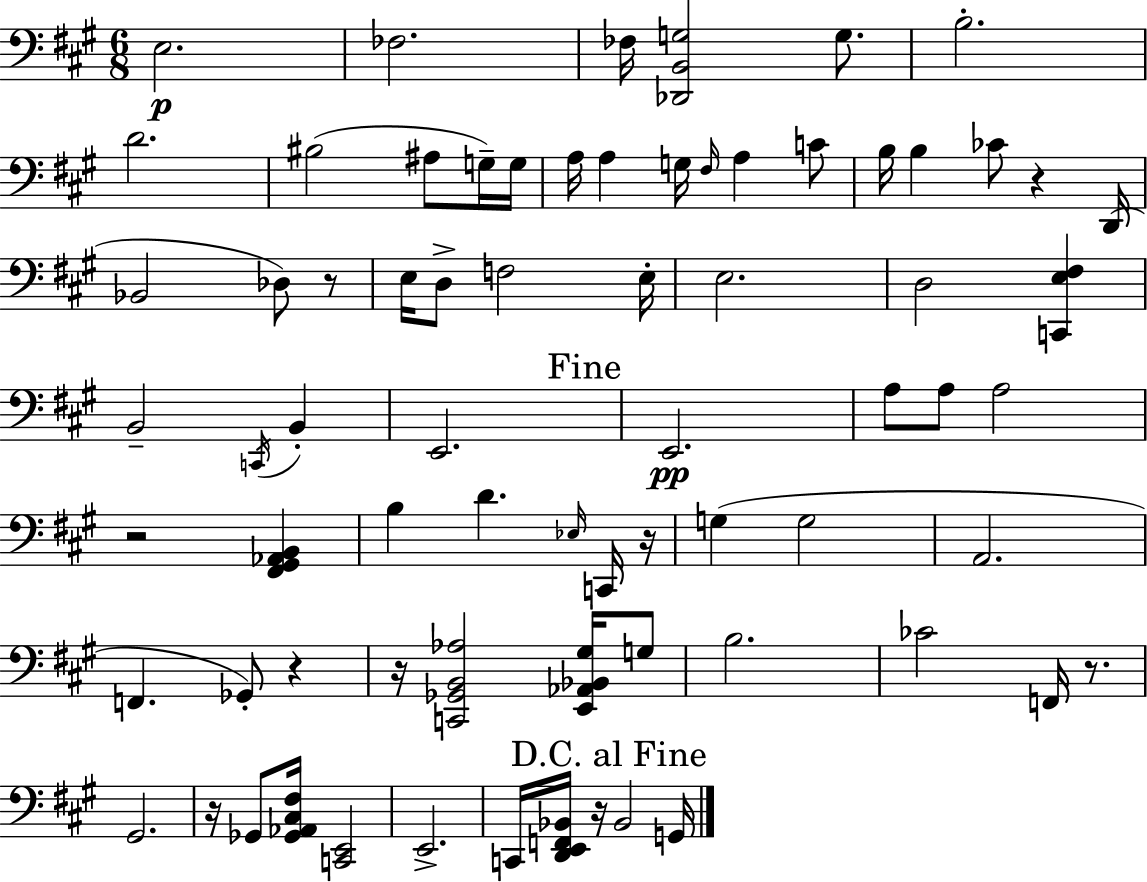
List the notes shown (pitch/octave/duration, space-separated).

E3/h. Fb3/h. Fb3/s [Db2,B2,G3]/h G3/e. B3/h. D4/h. B#3/h A#3/e G3/s G3/s A3/s A3/q G3/s {F#3/s} A3/q C4/e B3/s B3/q Cb4/e R/q D2/s Bb2/h Db3/e R/e E3/s D3/e F3/h E3/s E3/h. D3/h [C2,E3,F#3]/q B2/h {C2/s} B2/q E2/h. E2/h. A3/e A3/e A3/h R/h [F#2,G#2,Ab2,B2]/q B3/q D4/q. {Eb3/s} C2/s R/s G3/q G3/h A2/h. F2/q. Gb2/e R/q R/s [C2,Gb2,B2,Ab3]/h [E2,Ab2,Bb2,G#3]/s G3/e B3/h. Cb4/h F2/s R/e. G#2/h. R/s Gb2/e [Gb2,Ab2,C#3,F#3]/s [C2,E2]/h E2/h. C2/s [D2,E2,F2,Bb2]/s R/s Bb2/h G2/s